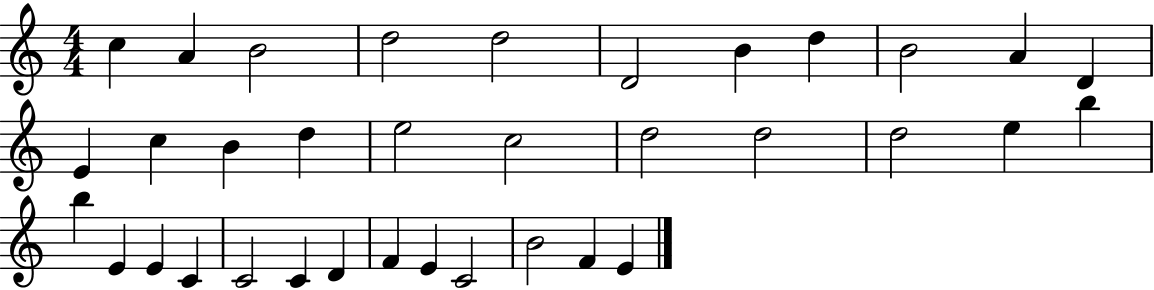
C5/q A4/q B4/h D5/h D5/h D4/h B4/q D5/q B4/h A4/q D4/q E4/q C5/q B4/q D5/q E5/h C5/h D5/h D5/h D5/h E5/q B5/q B5/q E4/q E4/q C4/q C4/h C4/q D4/q F4/q E4/q C4/h B4/h F4/q E4/q